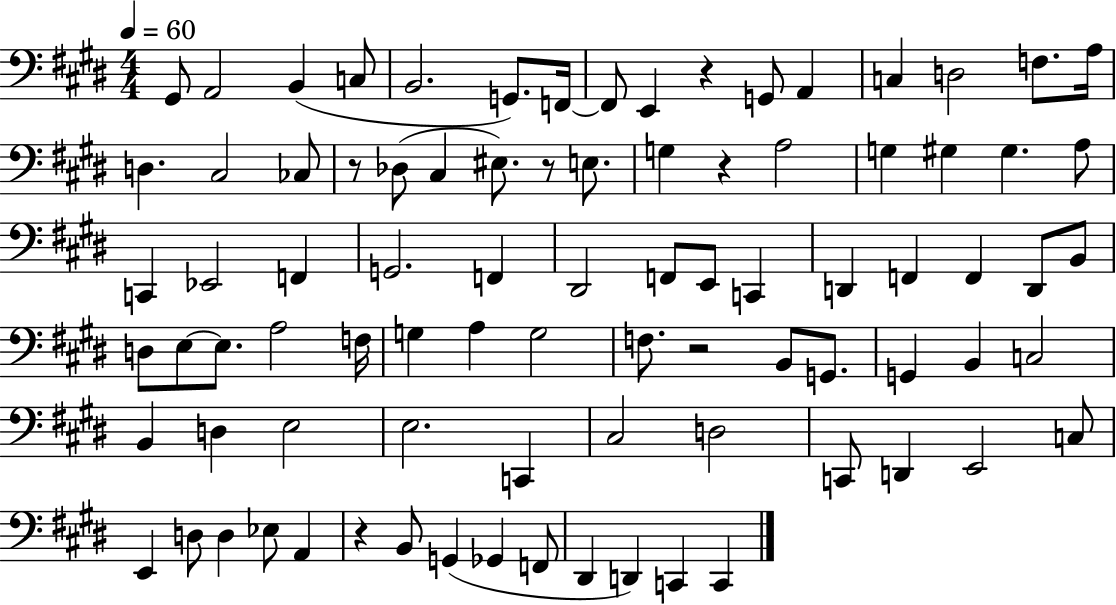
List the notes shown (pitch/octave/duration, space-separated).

G#2/e A2/h B2/q C3/e B2/h. G2/e. F2/s F2/e E2/q R/q G2/e A2/q C3/q D3/h F3/e. A3/s D3/q. C#3/h Cb3/e R/e Db3/e C#3/q E#3/e. R/e E3/e. G3/q R/q A3/h G3/q G#3/q G#3/q. A3/e C2/q Eb2/h F2/q G2/h. F2/q D#2/h F2/e E2/e C2/q D2/q F2/q F2/q D2/e B2/e D3/e E3/e E3/e. A3/h F3/s G3/q A3/q G3/h F3/e. R/h B2/e G2/e. G2/q B2/q C3/h B2/q D3/q E3/h E3/h. C2/q C#3/h D3/h C2/e D2/q E2/h C3/e E2/q D3/e D3/q Eb3/e A2/q R/q B2/e G2/q Gb2/q F2/e D#2/q D2/q C2/q C2/q